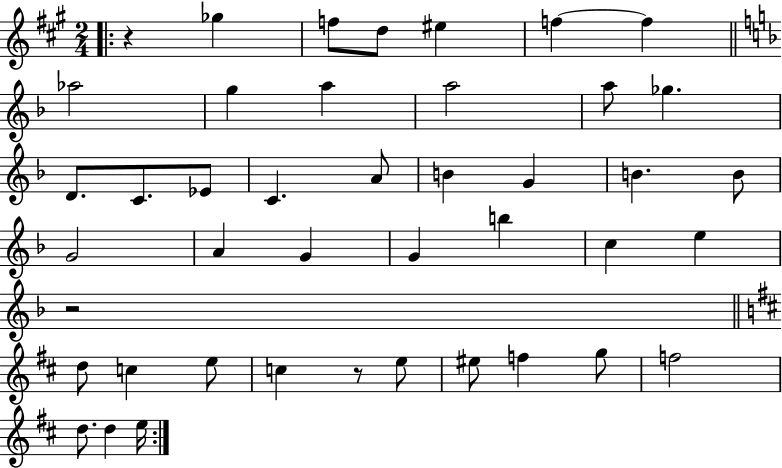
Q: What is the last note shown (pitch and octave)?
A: E5